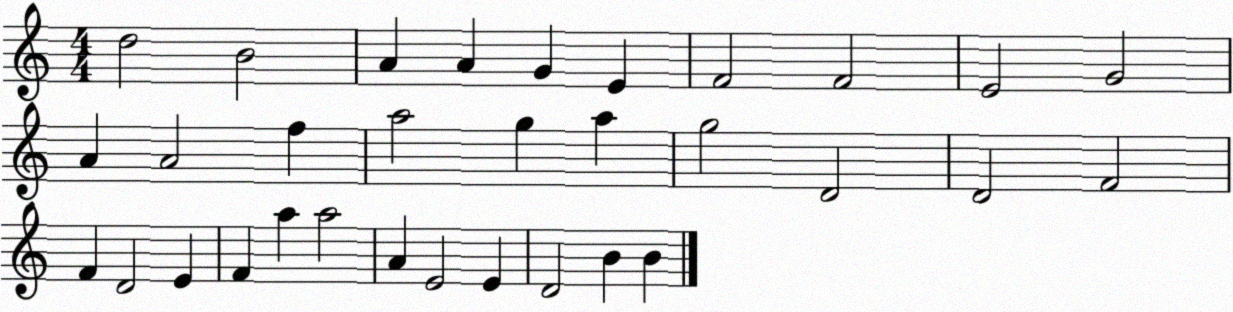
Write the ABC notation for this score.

X:1
T:
M:4/4
L:1/8
K:C
d4 B4 | A2 A2 G2 E2 | F4 F4 | E4 G4 |
A2 A4 f2 | a4 g2 a2 | g4 D4 | D4 F4 |
F2 D4 E2 | F2 a2 a4 | A2 E4 E2 | D4 B2 B2 |]